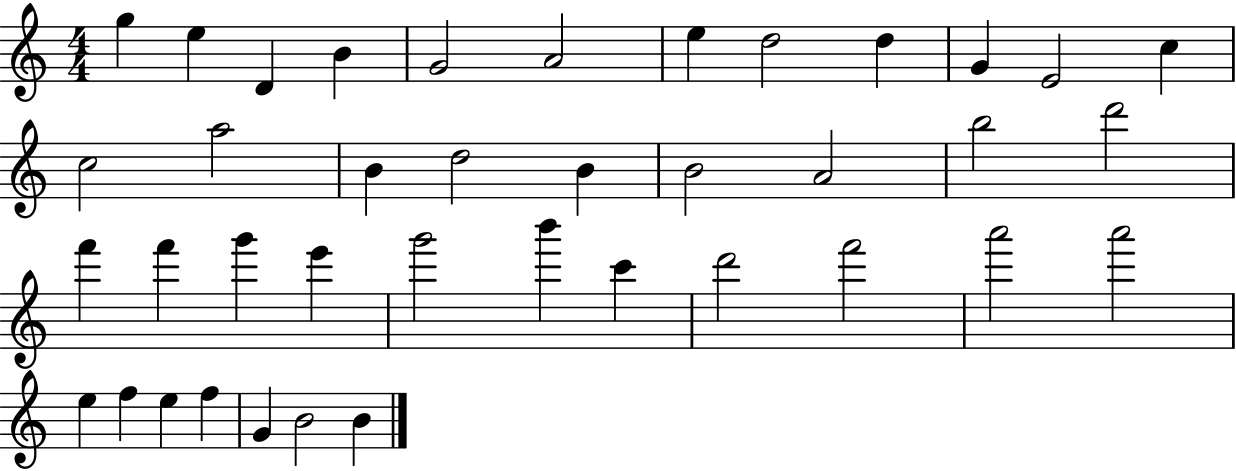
{
  \clef treble
  \numericTimeSignature
  \time 4/4
  \key c \major
  g''4 e''4 d'4 b'4 | g'2 a'2 | e''4 d''2 d''4 | g'4 e'2 c''4 | \break c''2 a''2 | b'4 d''2 b'4 | b'2 a'2 | b''2 d'''2 | \break f'''4 f'''4 g'''4 e'''4 | g'''2 b'''4 c'''4 | d'''2 f'''2 | a'''2 a'''2 | \break e''4 f''4 e''4 f''4 | g'4 b'2 b'4 | \bar "|."
}